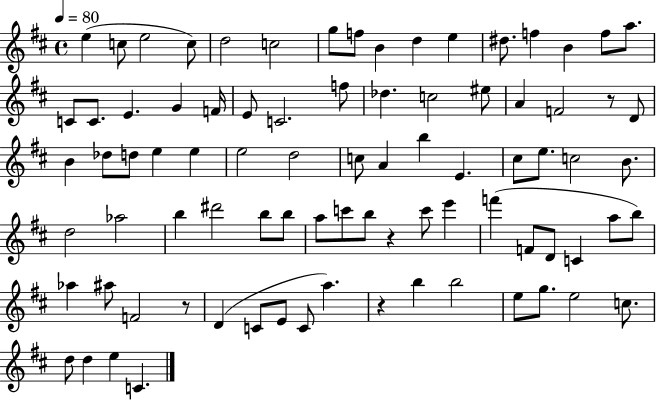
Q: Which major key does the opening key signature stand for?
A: D major